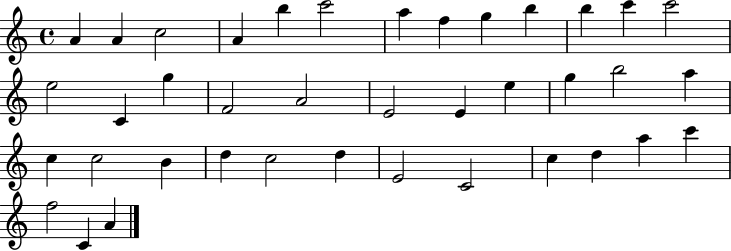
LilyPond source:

{
  \clef treble
  \time 4/4
  \defaultTimeSignature
  \key c \major
  a'4 a'4 c''2 | a'4 b''4 c'''2 | a''4 f''4 g''4 b''4 | b''4 c'''4 c'''2 | \break e''2 c'4 g''4 | f'2 a'2 | e'2 e'4 e''4 | g''4 b''2 a''4 | \break c''4 c''2 b'4 | d''4 c''2 d''4 | e'2 c'2 | c''4 d''4 a''4 c'''4 | \break f''2 c'4 a'4 | \bar "|."
}